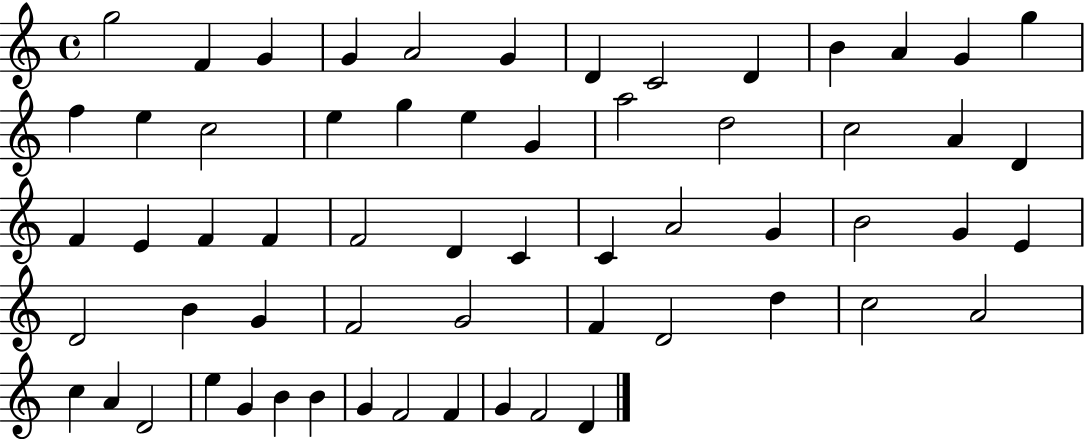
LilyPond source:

{
  \clef treble
  \time 4/4
  \defaultTimeSignature
  \key c \major
  g''2 f'4 g'4 | g'4 a'2 g'4 | d'4 c'2 d'4 | b'4 a'4 g'4 g''4 | \break f''4 e''4 c''2 | e''4 g''4 e''4 g'4 | a''2 d''2 | c''2 a'4 d'4 | \break f'4 e'4 f'4 f'4 | f'2 d'4 c'4 | c'4 a'2 g'4 | b'2 g'4 e'4 | \break d'2 b'4 g'4 | f'2 g'2 | f'4 d'2 d''4 | c''2 a'2 | \break c''4 a'4 d'2 | e''4 g'4 b'4 b'4 | g'4 f'2 f'4 | g'4 f'2 d'4 | \break \bar "|."
}